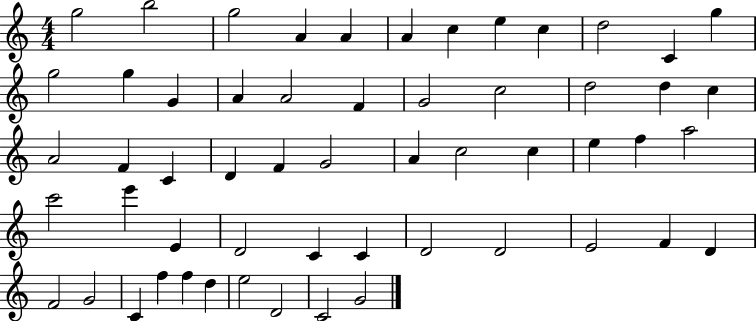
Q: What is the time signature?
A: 4/4